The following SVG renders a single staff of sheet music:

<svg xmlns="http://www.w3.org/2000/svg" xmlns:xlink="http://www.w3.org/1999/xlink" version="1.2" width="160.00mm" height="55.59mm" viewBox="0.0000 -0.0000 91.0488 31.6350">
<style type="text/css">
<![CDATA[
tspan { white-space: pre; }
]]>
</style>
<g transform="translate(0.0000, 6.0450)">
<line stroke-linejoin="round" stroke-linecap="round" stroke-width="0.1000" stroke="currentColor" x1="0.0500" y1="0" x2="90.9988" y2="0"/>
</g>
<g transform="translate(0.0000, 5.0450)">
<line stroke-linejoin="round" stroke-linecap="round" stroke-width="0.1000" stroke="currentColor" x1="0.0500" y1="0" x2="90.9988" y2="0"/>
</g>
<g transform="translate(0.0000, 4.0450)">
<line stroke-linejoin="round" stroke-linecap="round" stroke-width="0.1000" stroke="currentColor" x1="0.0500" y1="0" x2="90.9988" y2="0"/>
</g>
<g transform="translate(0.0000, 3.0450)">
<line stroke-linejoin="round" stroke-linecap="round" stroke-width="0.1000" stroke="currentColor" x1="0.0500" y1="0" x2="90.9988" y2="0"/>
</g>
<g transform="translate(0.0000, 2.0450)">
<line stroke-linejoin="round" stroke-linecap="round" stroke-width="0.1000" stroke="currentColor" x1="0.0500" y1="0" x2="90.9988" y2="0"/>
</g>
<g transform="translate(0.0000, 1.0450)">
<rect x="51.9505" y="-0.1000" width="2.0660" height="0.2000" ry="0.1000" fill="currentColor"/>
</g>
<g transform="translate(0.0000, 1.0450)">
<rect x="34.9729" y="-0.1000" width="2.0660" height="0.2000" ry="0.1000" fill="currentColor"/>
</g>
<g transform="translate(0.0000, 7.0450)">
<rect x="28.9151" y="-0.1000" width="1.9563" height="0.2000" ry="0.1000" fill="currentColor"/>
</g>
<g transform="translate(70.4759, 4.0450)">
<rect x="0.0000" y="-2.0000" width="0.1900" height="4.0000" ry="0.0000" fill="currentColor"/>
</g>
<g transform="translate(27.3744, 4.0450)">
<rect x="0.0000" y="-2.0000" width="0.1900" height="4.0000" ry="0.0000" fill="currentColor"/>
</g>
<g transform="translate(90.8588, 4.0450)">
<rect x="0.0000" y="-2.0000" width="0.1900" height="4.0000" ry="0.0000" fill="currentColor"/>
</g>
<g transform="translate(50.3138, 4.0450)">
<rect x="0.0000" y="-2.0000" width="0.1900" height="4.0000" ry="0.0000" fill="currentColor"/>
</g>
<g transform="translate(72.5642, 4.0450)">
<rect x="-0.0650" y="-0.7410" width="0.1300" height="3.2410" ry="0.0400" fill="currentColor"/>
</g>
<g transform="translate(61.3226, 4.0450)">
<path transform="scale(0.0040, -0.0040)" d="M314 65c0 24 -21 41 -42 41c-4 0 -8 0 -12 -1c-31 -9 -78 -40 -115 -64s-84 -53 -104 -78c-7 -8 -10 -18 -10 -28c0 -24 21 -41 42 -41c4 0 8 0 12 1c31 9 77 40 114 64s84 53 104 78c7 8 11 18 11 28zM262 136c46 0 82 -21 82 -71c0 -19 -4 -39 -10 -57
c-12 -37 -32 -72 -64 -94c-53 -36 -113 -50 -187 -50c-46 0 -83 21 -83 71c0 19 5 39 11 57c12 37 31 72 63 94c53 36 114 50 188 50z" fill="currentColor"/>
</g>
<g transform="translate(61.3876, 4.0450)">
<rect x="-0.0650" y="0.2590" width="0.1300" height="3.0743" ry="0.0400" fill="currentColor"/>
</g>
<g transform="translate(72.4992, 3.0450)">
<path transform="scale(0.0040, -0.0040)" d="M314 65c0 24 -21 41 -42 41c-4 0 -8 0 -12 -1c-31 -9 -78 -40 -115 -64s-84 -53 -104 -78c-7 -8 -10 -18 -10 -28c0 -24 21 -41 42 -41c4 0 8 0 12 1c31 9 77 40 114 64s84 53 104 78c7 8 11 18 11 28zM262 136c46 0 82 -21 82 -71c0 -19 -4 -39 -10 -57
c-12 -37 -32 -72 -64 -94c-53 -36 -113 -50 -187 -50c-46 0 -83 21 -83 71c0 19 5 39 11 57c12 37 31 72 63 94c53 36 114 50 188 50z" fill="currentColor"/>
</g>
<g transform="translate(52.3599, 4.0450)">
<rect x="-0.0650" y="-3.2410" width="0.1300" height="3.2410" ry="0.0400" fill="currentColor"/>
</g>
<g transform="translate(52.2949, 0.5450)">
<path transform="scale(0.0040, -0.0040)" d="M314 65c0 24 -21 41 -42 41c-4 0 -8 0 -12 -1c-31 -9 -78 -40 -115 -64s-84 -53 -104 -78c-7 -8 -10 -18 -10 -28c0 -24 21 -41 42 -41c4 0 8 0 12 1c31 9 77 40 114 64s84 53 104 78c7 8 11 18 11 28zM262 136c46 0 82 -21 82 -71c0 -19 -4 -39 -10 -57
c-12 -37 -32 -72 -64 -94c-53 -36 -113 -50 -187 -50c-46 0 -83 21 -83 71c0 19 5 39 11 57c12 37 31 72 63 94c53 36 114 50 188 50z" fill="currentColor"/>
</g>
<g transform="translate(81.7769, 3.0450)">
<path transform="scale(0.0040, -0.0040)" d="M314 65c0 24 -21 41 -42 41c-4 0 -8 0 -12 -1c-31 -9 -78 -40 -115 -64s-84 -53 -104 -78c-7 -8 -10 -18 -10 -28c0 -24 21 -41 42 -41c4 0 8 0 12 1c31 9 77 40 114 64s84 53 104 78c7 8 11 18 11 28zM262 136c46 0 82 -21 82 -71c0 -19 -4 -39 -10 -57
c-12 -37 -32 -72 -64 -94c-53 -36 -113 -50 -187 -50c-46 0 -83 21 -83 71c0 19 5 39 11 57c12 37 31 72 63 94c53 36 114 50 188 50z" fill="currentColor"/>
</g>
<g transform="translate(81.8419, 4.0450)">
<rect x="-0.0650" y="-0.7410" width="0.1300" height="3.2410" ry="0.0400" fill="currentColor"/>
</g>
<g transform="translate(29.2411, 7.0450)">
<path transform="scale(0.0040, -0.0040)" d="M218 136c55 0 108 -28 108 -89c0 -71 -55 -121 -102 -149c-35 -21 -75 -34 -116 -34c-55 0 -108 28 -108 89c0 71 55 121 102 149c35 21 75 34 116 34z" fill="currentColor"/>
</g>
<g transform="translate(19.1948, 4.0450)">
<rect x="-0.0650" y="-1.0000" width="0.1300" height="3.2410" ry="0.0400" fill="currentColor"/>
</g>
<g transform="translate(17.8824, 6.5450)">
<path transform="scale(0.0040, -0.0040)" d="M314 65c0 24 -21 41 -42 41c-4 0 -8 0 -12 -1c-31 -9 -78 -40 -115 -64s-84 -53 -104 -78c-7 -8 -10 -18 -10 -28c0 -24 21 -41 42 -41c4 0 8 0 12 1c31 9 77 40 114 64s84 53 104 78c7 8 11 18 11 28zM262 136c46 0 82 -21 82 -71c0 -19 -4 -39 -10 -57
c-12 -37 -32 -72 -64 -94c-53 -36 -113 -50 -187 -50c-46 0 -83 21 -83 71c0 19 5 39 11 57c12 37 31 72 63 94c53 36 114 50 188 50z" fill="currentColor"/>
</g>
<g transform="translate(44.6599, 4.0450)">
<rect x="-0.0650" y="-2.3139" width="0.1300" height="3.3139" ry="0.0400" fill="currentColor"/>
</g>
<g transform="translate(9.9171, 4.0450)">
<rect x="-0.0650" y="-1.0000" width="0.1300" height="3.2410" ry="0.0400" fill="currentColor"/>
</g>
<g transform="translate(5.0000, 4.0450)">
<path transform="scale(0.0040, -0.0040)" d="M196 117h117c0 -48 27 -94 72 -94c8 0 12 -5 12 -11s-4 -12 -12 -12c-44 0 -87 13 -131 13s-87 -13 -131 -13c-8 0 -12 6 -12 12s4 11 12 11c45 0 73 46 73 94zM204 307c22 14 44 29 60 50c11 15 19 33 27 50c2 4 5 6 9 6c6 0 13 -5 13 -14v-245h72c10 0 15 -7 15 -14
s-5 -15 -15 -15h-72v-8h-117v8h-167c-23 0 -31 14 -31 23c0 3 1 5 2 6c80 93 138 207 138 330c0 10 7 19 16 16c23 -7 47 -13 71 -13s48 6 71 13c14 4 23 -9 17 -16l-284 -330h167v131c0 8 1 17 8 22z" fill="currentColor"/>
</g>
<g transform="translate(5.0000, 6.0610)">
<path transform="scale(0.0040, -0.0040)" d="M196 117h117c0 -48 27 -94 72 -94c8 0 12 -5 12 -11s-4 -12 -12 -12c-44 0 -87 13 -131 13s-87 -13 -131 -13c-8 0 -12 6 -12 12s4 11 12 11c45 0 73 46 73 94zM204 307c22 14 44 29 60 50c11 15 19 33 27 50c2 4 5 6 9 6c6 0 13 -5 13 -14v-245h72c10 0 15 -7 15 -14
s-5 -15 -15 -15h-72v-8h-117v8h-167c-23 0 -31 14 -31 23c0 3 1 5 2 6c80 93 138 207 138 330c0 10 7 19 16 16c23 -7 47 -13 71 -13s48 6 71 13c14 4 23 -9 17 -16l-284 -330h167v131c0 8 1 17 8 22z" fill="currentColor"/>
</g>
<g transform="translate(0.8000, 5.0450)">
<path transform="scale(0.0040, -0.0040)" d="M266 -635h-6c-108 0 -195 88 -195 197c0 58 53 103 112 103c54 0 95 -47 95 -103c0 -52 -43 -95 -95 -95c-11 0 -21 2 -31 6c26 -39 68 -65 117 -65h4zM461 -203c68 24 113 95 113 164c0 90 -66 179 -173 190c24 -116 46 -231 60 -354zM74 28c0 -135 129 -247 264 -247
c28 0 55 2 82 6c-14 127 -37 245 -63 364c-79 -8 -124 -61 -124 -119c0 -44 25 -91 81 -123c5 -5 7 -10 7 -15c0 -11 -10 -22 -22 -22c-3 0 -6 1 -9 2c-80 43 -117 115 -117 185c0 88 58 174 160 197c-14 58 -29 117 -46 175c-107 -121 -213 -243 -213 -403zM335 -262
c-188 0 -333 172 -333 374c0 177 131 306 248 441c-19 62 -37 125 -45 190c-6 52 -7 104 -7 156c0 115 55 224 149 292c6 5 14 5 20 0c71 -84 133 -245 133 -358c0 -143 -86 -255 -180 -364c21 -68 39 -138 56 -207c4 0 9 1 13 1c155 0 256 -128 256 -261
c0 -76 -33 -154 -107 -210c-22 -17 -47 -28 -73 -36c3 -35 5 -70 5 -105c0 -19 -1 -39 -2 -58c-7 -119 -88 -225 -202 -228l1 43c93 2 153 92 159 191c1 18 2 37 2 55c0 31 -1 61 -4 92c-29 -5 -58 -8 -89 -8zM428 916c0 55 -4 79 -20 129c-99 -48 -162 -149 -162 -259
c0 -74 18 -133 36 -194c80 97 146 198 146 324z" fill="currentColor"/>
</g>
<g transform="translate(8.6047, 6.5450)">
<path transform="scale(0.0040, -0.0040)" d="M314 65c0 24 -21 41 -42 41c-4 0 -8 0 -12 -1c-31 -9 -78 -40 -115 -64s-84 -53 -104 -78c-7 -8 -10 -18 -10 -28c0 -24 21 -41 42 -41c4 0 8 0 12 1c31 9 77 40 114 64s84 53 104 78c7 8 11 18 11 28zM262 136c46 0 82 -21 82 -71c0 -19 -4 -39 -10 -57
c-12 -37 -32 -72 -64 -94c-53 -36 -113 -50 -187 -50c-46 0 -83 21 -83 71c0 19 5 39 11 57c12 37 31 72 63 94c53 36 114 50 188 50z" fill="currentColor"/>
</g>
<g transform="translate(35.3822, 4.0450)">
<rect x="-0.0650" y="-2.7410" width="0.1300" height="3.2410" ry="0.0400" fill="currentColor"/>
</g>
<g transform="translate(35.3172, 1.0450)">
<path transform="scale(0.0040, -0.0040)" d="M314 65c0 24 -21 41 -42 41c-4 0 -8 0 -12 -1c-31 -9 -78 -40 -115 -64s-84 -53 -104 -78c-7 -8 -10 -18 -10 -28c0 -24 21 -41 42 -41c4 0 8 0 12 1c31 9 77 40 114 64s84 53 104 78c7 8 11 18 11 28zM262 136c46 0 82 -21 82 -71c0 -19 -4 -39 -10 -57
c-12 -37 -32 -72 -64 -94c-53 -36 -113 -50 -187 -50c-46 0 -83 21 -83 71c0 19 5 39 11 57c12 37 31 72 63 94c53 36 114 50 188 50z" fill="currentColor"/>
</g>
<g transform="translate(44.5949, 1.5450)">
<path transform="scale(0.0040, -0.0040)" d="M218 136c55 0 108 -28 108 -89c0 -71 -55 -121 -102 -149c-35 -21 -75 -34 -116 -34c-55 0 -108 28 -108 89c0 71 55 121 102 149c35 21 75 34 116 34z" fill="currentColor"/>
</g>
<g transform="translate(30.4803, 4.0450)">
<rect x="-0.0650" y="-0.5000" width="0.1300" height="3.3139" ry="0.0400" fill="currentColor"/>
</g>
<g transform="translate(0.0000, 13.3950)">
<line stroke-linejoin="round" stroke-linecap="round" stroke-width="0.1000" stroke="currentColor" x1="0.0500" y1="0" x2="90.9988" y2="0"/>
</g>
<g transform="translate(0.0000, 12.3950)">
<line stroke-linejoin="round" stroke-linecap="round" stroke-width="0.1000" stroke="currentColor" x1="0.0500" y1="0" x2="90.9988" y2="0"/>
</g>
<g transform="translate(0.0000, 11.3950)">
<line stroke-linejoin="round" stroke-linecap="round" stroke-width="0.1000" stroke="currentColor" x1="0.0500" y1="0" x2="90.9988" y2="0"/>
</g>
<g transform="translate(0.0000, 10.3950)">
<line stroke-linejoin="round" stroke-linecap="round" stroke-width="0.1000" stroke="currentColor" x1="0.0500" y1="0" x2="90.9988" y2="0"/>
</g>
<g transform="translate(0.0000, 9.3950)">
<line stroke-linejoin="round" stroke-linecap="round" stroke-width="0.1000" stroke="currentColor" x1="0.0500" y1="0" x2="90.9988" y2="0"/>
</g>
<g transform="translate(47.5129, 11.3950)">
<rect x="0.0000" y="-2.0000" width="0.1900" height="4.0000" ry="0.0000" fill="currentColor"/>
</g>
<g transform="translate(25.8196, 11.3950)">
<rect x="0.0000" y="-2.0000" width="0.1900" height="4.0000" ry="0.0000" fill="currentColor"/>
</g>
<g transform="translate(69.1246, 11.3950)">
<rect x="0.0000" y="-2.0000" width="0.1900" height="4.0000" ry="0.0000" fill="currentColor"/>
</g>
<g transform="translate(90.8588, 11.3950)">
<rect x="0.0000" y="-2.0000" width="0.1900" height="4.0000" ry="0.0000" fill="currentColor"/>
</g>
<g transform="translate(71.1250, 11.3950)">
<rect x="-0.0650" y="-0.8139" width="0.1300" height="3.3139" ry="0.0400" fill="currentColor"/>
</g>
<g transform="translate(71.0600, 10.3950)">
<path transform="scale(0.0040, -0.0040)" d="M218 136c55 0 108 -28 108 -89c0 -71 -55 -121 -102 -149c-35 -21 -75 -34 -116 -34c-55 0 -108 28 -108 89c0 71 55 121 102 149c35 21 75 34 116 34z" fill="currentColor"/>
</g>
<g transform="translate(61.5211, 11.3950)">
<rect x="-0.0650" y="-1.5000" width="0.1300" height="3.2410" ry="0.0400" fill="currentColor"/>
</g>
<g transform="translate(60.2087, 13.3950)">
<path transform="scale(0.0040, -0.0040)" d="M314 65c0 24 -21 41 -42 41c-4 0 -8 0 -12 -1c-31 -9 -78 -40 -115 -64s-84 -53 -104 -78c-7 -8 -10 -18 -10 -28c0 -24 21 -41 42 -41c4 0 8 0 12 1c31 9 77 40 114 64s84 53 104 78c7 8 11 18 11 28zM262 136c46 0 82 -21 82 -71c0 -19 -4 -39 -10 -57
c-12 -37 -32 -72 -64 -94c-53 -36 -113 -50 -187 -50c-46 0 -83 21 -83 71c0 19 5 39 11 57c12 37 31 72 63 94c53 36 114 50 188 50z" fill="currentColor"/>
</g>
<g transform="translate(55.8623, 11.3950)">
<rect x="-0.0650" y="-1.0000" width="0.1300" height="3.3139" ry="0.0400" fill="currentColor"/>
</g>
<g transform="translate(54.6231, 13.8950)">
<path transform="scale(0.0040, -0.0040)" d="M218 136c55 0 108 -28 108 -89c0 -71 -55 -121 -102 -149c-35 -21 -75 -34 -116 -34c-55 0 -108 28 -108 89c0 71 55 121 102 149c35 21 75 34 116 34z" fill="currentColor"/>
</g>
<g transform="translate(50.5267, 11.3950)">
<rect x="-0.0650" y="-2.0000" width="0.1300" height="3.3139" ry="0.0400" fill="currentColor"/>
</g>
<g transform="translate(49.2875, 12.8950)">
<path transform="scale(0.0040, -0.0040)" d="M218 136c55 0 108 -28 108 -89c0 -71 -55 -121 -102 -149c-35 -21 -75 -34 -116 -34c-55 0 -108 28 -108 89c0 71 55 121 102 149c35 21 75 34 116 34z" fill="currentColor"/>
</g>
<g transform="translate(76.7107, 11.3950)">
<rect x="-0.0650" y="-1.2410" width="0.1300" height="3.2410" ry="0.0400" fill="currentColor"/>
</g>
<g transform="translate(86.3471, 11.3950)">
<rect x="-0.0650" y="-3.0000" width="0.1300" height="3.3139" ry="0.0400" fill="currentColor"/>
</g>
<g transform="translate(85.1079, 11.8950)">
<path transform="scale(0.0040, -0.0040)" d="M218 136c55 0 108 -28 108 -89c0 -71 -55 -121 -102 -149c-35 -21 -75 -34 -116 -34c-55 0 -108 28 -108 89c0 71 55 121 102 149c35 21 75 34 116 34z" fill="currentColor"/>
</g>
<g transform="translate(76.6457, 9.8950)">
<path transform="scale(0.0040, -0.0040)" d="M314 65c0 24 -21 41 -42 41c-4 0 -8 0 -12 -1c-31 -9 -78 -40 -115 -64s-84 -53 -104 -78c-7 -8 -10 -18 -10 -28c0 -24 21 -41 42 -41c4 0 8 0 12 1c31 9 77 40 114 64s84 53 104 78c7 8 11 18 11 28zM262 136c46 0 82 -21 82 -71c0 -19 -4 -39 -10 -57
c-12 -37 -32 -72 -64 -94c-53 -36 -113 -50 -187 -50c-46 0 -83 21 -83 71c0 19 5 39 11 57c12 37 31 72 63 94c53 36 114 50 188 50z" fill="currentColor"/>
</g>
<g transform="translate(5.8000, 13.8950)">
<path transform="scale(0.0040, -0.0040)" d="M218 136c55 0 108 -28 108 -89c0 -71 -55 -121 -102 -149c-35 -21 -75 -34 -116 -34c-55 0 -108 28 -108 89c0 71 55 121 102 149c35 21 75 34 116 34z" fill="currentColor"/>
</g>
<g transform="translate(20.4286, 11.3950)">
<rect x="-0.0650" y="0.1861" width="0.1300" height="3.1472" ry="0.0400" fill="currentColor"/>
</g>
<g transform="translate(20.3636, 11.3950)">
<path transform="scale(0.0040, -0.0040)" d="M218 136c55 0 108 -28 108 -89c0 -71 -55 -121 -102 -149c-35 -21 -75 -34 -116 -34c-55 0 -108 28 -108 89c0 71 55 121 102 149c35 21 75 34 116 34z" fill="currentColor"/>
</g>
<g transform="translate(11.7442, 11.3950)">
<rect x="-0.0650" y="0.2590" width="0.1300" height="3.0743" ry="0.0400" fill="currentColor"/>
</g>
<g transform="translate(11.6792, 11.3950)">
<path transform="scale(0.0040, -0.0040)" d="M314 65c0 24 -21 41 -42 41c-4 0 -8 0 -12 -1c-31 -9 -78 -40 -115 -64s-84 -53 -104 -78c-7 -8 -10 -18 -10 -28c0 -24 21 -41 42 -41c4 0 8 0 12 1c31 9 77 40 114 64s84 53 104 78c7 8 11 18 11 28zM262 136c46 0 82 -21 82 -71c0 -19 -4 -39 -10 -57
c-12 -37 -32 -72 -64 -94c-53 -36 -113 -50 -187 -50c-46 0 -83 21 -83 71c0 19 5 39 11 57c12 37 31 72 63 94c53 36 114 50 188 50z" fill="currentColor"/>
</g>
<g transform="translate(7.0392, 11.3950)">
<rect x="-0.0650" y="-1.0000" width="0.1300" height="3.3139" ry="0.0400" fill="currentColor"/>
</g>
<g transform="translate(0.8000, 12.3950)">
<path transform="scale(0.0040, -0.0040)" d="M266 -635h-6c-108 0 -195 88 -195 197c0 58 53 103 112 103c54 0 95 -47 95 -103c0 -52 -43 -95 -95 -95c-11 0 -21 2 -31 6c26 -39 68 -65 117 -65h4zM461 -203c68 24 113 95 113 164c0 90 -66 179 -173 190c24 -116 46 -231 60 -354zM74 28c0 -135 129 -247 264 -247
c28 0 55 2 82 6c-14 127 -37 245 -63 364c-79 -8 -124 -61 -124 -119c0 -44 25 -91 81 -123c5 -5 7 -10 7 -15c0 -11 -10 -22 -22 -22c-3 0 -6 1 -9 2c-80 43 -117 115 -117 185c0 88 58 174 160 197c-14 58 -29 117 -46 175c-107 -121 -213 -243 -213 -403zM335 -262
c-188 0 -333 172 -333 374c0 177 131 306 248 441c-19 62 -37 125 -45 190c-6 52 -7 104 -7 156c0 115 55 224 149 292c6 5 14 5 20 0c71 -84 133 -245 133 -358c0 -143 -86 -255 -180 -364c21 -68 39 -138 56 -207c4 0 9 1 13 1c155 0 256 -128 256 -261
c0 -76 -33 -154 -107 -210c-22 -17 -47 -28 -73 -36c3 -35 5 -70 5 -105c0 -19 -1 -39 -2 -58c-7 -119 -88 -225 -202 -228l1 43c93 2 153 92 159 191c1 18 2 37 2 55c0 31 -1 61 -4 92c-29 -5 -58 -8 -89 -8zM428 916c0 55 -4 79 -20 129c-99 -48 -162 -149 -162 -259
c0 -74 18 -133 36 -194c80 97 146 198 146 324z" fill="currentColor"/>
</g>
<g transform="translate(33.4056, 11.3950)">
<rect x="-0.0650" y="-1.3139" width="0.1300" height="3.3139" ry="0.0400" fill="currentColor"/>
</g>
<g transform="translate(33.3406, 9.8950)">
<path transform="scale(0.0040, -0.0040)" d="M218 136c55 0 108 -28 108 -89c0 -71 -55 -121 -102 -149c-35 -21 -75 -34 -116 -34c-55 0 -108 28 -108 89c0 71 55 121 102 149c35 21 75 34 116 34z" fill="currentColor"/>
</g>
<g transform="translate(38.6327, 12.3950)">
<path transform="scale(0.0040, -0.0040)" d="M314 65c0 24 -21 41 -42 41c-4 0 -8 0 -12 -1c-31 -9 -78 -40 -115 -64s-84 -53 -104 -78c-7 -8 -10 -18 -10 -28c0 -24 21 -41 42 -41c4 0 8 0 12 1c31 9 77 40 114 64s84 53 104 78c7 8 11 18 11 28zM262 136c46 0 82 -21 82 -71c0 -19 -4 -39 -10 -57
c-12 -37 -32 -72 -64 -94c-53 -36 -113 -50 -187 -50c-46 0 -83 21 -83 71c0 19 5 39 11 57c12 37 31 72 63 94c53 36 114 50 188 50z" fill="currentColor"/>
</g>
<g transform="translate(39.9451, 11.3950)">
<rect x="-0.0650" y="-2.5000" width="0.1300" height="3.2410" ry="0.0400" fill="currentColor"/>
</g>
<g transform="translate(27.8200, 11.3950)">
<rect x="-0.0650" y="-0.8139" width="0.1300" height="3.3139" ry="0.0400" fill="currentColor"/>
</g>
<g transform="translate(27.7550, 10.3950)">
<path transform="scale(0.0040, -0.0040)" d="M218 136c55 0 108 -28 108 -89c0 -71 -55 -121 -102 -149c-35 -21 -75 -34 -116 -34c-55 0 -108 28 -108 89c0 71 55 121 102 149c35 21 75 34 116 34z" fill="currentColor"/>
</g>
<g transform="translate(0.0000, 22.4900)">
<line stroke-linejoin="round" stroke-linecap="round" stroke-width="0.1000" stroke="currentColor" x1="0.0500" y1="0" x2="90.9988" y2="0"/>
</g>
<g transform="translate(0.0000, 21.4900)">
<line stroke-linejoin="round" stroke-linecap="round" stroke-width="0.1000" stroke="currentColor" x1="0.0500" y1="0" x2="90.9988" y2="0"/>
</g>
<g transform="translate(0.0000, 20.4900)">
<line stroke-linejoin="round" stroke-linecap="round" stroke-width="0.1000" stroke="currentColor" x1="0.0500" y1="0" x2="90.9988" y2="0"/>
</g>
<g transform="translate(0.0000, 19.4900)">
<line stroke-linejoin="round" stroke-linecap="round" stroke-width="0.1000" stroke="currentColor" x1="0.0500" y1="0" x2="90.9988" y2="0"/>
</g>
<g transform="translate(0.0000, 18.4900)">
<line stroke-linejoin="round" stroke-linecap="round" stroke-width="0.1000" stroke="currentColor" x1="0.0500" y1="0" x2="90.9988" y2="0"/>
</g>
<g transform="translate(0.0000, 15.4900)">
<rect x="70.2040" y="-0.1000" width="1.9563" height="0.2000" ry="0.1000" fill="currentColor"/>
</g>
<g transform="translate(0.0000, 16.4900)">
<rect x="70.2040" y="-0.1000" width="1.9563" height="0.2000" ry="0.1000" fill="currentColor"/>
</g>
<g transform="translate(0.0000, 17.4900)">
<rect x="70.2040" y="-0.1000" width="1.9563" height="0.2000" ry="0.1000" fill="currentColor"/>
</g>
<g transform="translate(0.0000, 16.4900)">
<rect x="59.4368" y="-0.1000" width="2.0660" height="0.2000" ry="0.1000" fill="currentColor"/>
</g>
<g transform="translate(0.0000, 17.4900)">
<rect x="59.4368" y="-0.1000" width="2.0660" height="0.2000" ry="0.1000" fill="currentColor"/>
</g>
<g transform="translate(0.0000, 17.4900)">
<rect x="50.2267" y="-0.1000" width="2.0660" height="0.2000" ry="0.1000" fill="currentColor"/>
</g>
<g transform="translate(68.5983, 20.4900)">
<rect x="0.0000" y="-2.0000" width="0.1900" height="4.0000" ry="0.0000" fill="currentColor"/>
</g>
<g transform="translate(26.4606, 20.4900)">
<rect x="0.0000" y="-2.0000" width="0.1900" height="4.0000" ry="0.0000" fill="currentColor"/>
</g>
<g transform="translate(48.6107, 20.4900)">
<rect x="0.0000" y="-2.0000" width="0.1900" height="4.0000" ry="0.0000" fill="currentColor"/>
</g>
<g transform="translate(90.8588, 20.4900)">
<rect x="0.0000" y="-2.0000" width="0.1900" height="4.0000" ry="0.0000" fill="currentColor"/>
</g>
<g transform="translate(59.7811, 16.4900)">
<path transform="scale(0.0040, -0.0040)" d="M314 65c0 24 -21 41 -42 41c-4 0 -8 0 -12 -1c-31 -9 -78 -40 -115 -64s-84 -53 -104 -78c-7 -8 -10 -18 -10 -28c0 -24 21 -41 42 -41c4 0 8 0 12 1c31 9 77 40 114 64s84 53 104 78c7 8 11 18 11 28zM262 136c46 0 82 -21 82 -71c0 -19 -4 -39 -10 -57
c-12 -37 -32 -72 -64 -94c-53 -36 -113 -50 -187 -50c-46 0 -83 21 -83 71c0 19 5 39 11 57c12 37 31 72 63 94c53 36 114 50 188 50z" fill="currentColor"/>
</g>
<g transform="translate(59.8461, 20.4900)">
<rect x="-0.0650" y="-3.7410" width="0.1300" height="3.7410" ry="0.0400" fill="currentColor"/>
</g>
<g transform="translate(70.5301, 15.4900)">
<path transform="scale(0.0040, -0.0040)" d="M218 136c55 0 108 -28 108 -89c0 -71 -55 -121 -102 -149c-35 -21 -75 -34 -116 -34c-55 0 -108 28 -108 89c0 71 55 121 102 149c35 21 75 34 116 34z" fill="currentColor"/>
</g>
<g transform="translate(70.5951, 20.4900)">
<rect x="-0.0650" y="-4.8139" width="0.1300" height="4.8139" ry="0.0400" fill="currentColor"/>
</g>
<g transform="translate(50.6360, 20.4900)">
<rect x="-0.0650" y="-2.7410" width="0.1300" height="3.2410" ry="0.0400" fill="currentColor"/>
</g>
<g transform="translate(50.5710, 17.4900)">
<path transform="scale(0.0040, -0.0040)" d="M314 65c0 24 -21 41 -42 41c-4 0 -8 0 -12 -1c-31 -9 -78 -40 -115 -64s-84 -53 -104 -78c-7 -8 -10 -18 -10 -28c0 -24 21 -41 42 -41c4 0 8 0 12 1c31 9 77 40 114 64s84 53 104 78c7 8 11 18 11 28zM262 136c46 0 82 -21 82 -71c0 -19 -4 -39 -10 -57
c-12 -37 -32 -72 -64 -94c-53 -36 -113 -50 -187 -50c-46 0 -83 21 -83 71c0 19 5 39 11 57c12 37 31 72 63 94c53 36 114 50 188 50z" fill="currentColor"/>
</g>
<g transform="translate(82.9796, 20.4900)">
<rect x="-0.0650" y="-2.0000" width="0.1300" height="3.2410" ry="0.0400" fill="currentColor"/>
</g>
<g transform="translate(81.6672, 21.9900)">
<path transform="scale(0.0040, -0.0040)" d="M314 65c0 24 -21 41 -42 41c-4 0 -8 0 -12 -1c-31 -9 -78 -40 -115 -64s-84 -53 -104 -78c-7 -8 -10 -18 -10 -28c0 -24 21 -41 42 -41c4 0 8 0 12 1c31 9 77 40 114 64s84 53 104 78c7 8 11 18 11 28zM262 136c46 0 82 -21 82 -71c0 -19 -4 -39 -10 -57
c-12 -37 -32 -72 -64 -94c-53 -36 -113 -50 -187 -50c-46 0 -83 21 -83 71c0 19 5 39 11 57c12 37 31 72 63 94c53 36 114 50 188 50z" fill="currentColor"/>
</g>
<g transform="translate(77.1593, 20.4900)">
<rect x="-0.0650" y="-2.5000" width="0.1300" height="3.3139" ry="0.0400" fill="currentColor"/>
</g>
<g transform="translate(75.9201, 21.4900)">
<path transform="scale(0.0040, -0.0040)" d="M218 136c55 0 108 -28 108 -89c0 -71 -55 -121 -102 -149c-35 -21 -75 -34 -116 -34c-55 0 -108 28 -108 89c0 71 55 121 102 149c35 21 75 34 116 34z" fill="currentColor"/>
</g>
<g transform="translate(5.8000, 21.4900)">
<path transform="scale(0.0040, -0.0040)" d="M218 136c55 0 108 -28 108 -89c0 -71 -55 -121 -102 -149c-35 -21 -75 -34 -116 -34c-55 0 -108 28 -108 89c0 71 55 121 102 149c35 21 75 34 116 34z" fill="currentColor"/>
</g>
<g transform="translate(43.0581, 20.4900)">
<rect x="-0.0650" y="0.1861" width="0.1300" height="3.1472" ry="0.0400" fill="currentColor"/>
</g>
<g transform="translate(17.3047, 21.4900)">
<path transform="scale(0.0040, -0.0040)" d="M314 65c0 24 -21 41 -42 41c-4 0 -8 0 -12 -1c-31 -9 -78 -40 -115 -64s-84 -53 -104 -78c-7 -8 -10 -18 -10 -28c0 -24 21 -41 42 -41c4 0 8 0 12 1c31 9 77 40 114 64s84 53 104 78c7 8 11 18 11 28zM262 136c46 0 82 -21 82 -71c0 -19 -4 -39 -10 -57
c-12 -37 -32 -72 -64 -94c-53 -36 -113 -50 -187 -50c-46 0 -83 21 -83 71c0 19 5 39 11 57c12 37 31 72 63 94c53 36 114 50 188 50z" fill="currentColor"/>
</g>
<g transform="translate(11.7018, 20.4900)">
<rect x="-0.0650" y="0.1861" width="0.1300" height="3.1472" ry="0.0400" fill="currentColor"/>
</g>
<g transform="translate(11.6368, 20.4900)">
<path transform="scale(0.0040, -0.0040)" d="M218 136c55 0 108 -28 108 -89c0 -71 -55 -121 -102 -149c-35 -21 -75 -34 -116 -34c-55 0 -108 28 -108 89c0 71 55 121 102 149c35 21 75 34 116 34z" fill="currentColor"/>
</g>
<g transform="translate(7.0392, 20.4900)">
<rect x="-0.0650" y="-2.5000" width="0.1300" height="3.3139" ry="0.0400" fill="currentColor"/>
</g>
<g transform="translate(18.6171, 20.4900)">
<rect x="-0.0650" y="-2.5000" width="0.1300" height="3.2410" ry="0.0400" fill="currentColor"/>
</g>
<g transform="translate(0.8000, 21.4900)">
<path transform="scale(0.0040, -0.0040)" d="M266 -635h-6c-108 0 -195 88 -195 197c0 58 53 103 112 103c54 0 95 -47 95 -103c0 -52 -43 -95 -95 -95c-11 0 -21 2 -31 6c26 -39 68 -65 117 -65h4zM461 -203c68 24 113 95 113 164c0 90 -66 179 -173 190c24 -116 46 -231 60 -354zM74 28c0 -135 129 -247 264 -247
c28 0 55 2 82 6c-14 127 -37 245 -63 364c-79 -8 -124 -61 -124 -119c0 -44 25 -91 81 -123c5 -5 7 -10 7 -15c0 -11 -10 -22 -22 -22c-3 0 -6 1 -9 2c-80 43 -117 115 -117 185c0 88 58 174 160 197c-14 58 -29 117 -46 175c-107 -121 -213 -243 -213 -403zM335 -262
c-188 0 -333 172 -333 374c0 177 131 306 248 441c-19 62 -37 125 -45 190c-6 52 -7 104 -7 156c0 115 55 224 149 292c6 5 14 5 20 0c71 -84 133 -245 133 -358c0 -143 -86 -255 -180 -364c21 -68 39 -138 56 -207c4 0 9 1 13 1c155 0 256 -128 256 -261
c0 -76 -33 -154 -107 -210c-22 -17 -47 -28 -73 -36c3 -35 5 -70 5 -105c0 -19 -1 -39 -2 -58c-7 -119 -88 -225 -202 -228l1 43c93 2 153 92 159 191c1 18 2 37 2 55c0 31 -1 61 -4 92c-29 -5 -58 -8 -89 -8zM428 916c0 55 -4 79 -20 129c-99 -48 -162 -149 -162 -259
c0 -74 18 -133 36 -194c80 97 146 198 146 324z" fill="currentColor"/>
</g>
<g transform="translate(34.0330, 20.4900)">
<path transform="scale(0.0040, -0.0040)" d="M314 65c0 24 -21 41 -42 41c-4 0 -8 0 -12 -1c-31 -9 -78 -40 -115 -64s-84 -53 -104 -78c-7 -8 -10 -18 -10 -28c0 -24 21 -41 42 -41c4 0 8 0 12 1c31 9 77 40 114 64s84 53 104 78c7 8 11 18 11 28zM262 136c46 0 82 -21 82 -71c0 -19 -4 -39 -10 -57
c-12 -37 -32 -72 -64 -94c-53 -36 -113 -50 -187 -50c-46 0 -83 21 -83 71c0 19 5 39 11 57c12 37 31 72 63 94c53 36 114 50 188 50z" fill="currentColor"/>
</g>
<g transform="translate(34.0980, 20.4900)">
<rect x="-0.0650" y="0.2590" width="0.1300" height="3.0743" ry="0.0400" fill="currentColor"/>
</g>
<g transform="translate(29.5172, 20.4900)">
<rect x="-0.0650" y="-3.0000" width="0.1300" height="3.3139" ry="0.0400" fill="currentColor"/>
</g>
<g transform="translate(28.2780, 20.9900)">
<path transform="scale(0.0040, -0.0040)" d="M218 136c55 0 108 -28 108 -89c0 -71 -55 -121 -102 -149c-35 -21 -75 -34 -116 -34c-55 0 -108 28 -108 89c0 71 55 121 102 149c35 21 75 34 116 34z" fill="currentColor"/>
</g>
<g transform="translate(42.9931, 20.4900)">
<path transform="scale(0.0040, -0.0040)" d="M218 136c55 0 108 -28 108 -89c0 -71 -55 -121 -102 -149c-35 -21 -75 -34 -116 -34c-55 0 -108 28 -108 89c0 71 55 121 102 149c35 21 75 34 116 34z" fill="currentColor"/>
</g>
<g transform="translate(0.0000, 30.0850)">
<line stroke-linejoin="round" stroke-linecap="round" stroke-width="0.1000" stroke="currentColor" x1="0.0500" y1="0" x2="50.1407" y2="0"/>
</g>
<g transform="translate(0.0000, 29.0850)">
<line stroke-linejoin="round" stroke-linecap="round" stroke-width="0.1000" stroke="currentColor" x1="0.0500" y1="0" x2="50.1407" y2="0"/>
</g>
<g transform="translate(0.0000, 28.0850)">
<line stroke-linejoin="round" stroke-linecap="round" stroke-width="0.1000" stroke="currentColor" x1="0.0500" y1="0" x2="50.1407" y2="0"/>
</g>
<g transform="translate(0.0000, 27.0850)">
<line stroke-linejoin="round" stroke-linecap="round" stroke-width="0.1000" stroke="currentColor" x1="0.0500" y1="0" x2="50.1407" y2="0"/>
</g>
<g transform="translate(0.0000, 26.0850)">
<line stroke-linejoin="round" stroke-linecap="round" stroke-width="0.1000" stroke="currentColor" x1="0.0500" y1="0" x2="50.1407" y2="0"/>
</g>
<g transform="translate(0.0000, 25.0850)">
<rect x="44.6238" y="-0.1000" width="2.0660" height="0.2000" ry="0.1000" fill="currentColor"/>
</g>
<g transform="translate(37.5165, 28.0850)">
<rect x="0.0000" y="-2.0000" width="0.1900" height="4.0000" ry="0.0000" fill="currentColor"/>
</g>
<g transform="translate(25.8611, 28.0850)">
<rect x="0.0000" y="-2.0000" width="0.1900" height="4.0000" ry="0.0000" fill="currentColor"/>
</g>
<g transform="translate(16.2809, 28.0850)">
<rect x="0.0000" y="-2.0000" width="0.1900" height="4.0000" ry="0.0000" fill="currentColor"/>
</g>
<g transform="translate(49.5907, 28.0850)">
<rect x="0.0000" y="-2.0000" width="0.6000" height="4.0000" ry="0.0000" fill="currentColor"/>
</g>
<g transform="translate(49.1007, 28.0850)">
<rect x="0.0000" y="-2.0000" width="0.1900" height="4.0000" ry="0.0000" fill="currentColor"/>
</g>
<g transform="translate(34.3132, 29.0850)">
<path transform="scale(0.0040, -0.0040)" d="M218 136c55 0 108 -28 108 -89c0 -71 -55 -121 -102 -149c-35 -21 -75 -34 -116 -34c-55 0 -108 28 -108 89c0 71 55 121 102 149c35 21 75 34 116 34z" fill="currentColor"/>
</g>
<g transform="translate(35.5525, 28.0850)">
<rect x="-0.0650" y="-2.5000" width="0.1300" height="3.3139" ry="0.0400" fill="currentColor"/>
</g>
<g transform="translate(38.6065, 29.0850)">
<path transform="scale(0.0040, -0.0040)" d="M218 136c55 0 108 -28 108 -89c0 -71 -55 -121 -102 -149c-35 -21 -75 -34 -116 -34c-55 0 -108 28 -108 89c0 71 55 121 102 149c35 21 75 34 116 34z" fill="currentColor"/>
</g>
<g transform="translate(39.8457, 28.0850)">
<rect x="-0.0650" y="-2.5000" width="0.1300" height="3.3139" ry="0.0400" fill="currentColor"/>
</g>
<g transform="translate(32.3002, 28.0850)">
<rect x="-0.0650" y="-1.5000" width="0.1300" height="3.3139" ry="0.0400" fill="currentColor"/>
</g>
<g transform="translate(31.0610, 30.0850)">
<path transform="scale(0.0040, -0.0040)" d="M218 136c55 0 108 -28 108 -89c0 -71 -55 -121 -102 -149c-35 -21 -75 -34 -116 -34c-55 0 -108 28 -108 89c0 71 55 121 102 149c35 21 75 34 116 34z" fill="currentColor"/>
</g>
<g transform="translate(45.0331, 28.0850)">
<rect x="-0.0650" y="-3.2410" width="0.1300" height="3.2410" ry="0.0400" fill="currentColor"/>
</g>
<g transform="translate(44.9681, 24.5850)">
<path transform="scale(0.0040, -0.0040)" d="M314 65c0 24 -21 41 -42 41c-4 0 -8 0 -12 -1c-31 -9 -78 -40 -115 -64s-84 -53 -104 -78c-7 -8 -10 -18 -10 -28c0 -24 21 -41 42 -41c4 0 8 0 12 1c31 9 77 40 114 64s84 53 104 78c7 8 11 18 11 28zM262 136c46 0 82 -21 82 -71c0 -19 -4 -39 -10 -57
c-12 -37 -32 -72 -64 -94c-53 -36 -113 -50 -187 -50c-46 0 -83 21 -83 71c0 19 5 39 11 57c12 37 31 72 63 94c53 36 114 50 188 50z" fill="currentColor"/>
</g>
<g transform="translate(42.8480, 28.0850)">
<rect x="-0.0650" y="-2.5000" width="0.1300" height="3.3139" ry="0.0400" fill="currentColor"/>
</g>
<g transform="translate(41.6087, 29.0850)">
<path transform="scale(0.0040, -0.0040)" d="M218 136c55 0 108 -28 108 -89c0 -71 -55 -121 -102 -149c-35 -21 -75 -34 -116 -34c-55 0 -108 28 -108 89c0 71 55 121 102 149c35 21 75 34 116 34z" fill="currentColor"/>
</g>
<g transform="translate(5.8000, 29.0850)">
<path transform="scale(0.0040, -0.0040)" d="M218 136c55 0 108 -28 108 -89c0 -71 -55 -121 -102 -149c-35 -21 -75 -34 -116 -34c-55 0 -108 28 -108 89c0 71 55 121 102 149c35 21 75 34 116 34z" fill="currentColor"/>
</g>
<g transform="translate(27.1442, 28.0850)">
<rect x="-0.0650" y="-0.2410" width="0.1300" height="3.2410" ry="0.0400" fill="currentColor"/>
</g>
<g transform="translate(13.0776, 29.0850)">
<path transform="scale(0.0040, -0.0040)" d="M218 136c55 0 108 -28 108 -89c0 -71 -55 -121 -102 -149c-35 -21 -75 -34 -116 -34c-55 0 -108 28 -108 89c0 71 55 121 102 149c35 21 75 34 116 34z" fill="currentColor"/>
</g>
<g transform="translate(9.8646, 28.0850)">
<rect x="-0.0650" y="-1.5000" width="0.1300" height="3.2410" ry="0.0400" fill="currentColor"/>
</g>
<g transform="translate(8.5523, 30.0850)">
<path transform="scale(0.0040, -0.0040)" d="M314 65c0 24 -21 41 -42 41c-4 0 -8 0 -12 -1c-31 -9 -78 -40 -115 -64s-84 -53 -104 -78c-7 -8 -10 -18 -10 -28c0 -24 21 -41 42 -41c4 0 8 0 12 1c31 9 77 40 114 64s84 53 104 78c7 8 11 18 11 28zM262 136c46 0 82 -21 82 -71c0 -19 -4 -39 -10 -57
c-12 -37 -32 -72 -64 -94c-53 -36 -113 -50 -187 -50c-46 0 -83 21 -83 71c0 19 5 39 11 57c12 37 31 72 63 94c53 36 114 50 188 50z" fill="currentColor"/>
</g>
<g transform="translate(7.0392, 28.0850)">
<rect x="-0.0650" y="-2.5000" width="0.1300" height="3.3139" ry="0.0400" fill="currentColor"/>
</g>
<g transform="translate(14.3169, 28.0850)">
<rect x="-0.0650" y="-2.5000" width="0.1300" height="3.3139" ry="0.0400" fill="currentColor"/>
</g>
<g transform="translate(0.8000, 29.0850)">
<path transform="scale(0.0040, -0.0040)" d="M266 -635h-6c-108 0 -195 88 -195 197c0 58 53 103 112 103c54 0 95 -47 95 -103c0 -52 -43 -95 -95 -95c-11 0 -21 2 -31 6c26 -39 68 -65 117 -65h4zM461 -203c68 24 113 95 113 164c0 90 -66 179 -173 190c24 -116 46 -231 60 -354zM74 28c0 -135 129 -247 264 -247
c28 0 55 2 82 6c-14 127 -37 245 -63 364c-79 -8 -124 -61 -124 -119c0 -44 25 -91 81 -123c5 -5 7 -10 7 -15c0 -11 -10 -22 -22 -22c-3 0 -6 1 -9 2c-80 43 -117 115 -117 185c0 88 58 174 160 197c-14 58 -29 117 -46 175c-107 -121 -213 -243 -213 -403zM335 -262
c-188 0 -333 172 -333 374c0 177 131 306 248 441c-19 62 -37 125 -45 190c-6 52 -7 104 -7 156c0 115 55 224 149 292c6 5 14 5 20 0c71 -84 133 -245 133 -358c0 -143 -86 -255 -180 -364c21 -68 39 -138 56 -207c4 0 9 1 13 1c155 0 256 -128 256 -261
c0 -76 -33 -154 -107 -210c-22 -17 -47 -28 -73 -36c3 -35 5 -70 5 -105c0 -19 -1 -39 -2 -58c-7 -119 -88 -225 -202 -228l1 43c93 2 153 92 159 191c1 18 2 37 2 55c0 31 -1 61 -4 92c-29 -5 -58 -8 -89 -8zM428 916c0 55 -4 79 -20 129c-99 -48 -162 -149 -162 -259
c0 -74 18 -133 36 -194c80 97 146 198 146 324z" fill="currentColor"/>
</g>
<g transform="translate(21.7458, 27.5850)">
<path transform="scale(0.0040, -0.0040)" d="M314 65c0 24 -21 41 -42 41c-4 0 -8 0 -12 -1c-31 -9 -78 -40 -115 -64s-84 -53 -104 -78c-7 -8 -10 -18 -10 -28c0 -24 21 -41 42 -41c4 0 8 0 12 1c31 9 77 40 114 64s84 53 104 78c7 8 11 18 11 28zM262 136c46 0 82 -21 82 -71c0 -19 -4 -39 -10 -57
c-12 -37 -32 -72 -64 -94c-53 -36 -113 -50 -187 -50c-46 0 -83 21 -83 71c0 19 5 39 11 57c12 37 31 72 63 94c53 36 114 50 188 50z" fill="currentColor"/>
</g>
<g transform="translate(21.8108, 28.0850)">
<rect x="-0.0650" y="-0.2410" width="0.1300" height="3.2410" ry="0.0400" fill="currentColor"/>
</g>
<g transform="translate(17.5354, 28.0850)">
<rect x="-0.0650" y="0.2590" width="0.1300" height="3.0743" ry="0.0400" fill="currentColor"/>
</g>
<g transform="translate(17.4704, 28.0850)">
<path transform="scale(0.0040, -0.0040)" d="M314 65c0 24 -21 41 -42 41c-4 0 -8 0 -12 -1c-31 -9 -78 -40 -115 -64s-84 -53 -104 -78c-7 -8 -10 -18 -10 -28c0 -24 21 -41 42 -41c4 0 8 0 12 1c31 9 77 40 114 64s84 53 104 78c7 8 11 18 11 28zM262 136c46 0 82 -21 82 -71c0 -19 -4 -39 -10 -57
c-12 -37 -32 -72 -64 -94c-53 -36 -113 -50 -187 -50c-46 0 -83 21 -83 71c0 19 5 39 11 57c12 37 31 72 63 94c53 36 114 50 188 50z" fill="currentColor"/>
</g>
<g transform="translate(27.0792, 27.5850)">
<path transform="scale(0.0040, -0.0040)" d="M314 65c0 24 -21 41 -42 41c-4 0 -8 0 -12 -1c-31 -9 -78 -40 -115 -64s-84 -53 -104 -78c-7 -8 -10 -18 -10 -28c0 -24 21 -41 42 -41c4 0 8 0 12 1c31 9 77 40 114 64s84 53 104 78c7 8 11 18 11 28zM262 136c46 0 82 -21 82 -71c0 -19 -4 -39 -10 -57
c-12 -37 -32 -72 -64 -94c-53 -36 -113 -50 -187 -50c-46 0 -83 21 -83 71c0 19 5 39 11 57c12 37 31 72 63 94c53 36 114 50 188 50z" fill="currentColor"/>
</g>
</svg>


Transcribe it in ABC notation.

X:1
T:
M:4/4
L:1/8
K:C
D4 D4 | C2 a4 g2 | b4 B4 | d4 d4 |
D2 B4 B2 | d2 e2 G4 | F2 D2 E4 | d2 e4 A2 |
G2 B2 G4 | A2 B4 B2 | a4 c'4 | e'2 G2 F4 |
G2 E4 G2 | B4 c4 | c4 E2 G2 | G2 G2 b4 |]